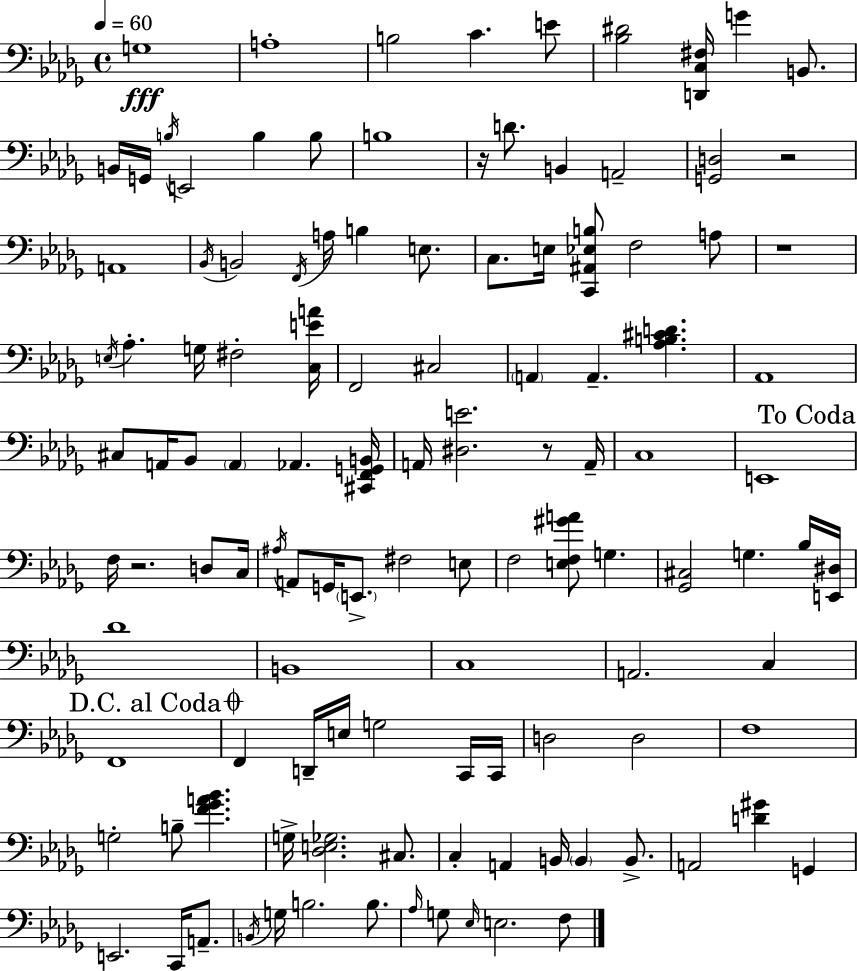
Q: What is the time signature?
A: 4/4